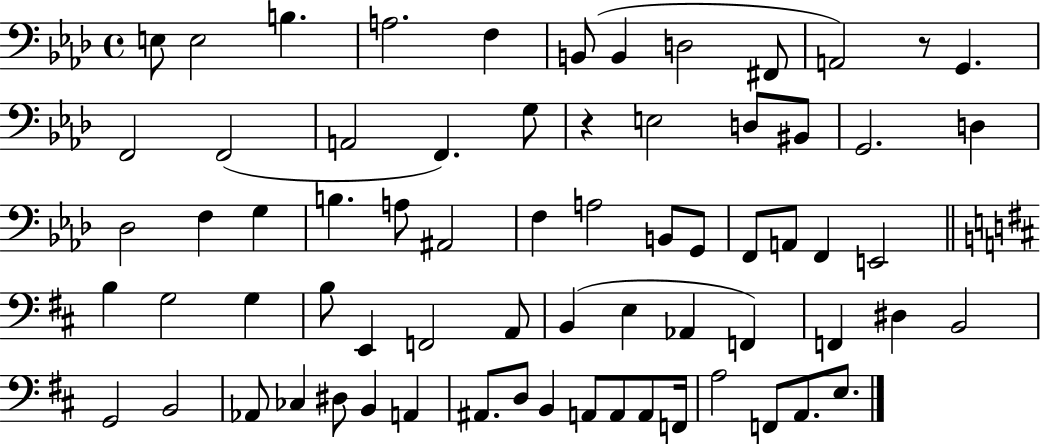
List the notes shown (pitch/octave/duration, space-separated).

E3/e E3/h B3/q. A3/h. F3/q B2/e B2/q D3/h F#2/e A2/h R/e G2/q. F2/h F2/h A2/h F2/q. G3/e R/q E3/h D3/e B#2/e G2/h. D3/q Db3/h F3/q G3/q B3/q. A3/e A#2/h F3/q A3/h B2/e G2/e F2/e A2/e F2/q E2/h B3/q G3/h G3/q B3/e E2/q F2/h A2/e B2/q E3/q Ab2/q F2/q F2/q D#3/q B2/h G2/h B2/h Ab2/e Cb3/q D#3/e B2/q A2/q A#2/e. D3/e B2/q A2/e A2/e A2/e F2/s A3/h F2/e A2/e. E3/e.